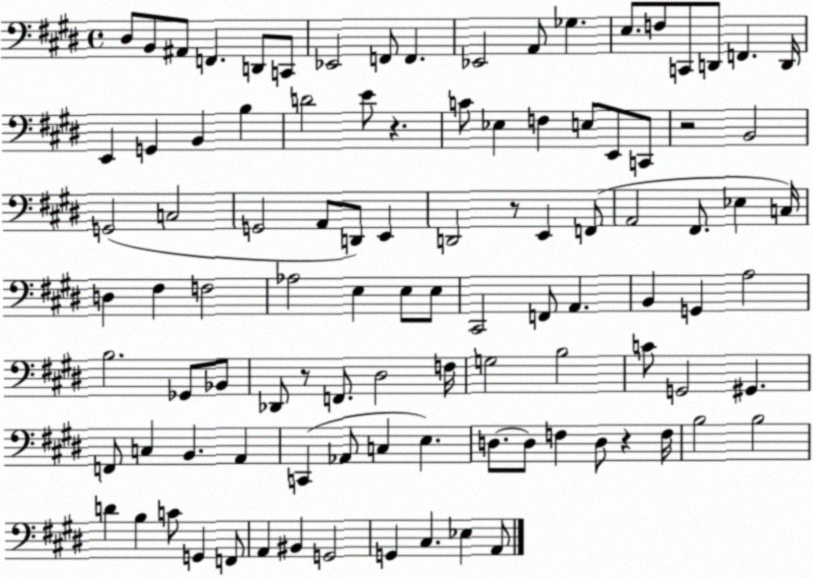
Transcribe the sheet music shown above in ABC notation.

X:1
T:
M:C
L:1/8
K:E clef=bass
D, B,, ^A,, =F,,3 =D,, =C,, | _E,,4 =F,, =F,,3 | _E,,4 A,, _G,3 | E,3/2 =F, =C,, =D,, =F,,3 =D,,/2 |
E,,2 =G,,2 B,,2 B,2 | =D4 E z3 | =C _E,2 =F,2 =E, =E,, =C,, | z4 B,,4 |
(=G,,4 =C,4 | =G,,4 A,, =D,,) E,,2 | =D,,4 z E,,2 (=F,, | A,,4 F,,3/2 _E,2 =C,/2) |
=D,2 F,2 =F,4 | _A,4 E,2 E, E, | C,,4 =F,, A,,3 | B,,2 =G,,2 A,4 |
B,6 _G,, _B,, | _D,, z =F,,3/2 ^D,4 =F,/2 | =G,4 B,4 | =C =G,,4 ^G,,3 |
=F,, =C,2 B,,3 A,,2 | (=C,,2 _A,, =C,2 E,3) | =D,3/2- =D, =F,2 =D, z2 =F,/2 | B,4 B,4 |
=D2 B,2 =C =G,,2 =F,, | A,,2 ^B,,2 =G,,4 | =G,,2 C,3 _E,2 A,, |]